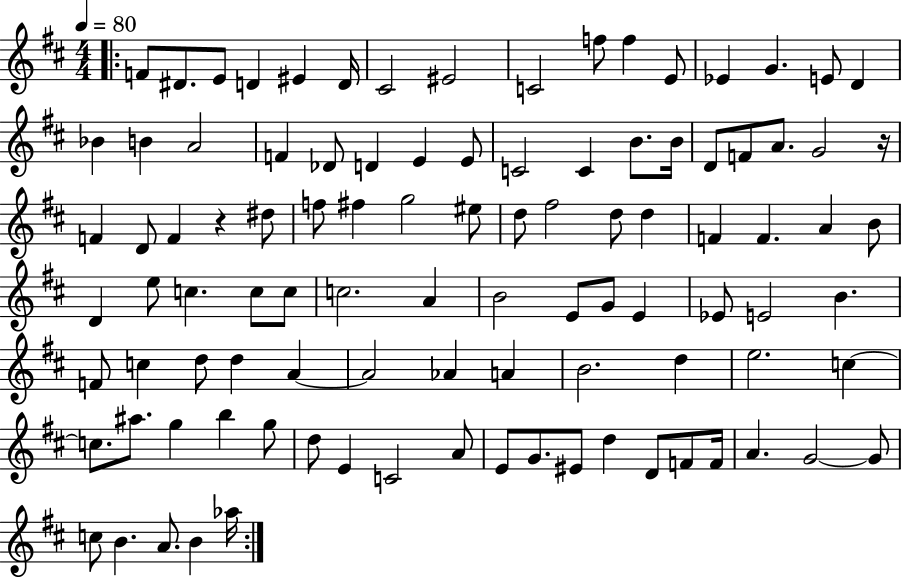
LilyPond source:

{
  \clef treble
  \numericTimeSignature
  \time 4/4
  \key d \major
  \tempo 4 = 80
  \repeat volta 2 { \bar ".|:" f'8 dis'8. e'8 d'4 eis'4 d'16 | cis'2 eis'2 | c'2 f''8 f''4 e'8 | ees'4 g'4. e'8 d'4 | \break bes'4 b'4 a'2 | f'4 des'8 d'4 e'4 e'8 | c'2 c'4 b'8. b'16 | d'8 f'8 a'8. g'2 r16 | \break f'4 d'8 f'4 r4 dis''8 | f''8 fis''4 g''2 eis''8 | d''8 fis''2 d''8 d''4 | f'4 f'4. a'4 b'8 | \break d'4 e''8 c''4. c''8 c''8 | c''2. a'4 | b'2 e'8 g'8 e'4 | ees'8 e'2 b'4. | \break f'8 c''4 d''8 d''4 a'4~ | a'2 aes'4 a'4 | b'2. d''4 | e''2. c''4~ | \break c''8. ais''8. g''4 b''4 g''8 | d''8 e'4 c'2 a'8 | e'8 g'8. eis'8 d''4 d'8 f'8 f'16 | a'4. g'2~ g'8 | \break c''8 b'4. a'8. b'4 aes''16 | }
}